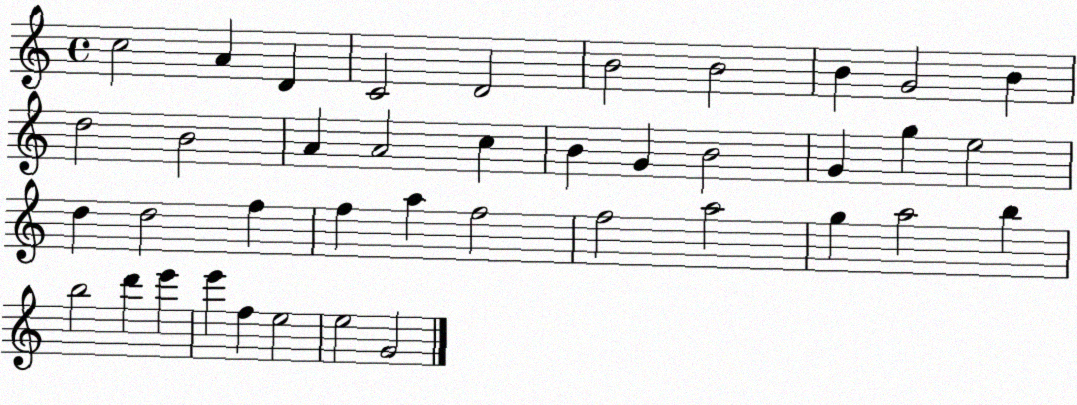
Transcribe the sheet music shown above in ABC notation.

X:1
T:
M:C
L:1/8
K:C
c4 A2 D2 | C4 D4 | B4 B4 | B2 G4 B2 |
d4 B4 | A2 A4 c2 | B2 G2 B4 | G2 g2 e4 |
d2 d4 f2 | f2 a2 f4 | f4 a4 | g2 a4 b2 |
b4 d'2 e'2 | e'2 f2 e4 | e4 G4 |]